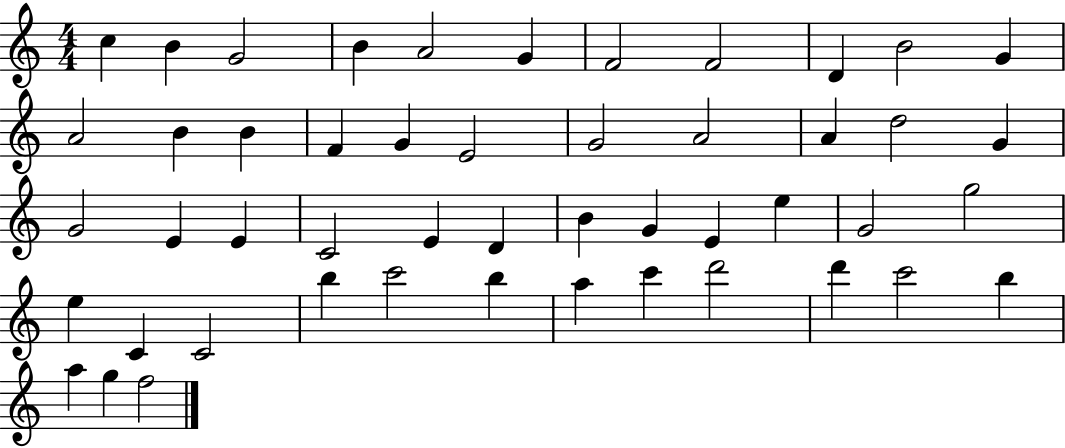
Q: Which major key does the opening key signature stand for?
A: C major